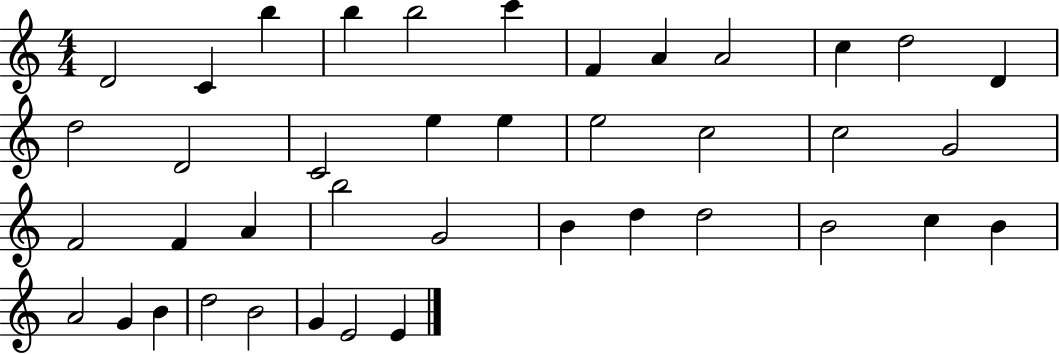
X:1
T:
M:4/4
L:1/8
K:C
D4 C2 b2 | b2 b4 c'2 | F2 A2 A4 | c2 d4 D2 |
d4 D4 | C4 e2 e2 | e4 c4 | c4 G4 |
F4 F2 A2 | b4 G4 | B2 d2 d4 | B4 c2 B2 |
A4 G2 B2 | d4 B4 | G2 E4 E2 |]